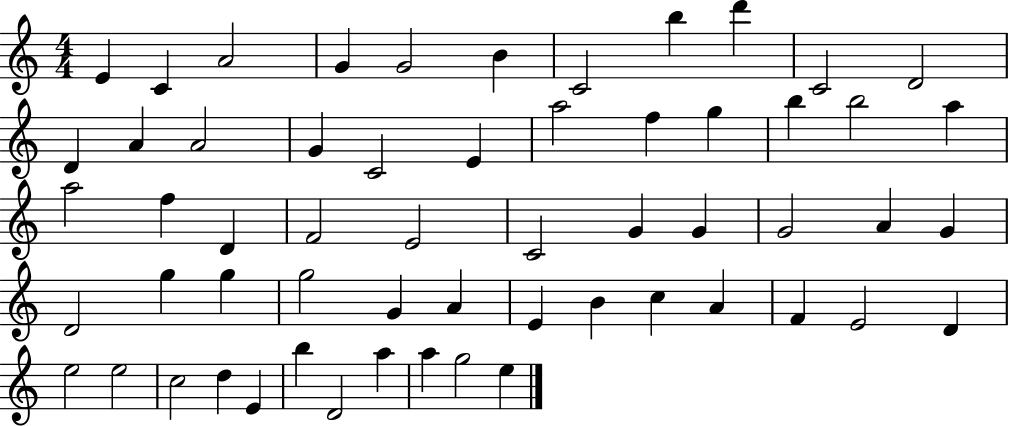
E4/q C4/q A4/h G4/q G4/h B4/q C4/h B5/q D6/q C4/h D4/h D4/q A4/q A4/h G4/q C4/h E4/q A5/h F5/q G5/q B5/q B5/h A5/q A5/h F5/q D4/q F4/h E4/h C4/h G4/q G4/q G4/h A4/q G4/q D4/h G5/q G5/q G5/h G4/q A4/q E4/q B4/q C5/q A4/q F4/q E4/h D4/q E5/h E5/h C5/h D5/q E4/q B5/q D4/h A5/q A5/q G5/h E5/q